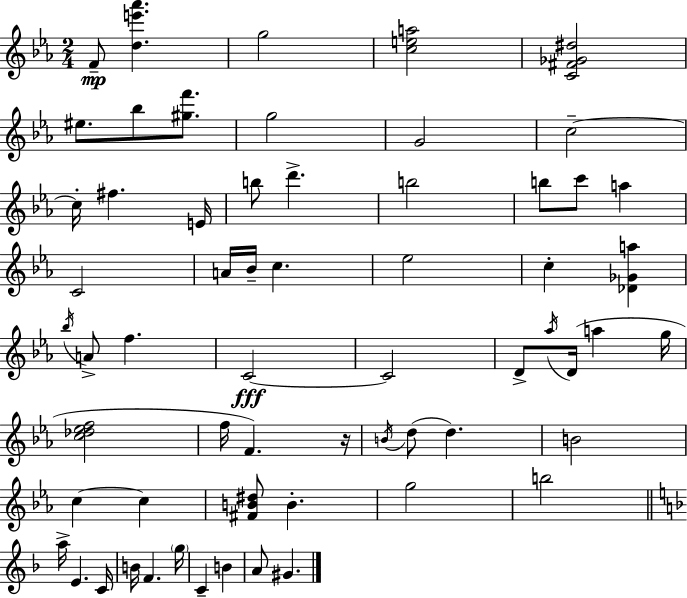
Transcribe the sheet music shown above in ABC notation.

X:1
T:
M:2/4
L:1/8
K:Eb
!mp!!tenuto!F [d=e'a']3 | g4 | [c=e=a]4 | [C^F_G^d]4 |
^e3/2 b [^gf']3/2 | g4 | G4 | !tenuto!c4- |
.c/2 ^f3 =E/2 | =b !accent!d'3 | =b4 | =b c' =a2 |
C4 | =A/2 !tenuto!B/2 c3 | e4 | .c2 [_D_G=a]2 |
{/b/2} !accent!=A f3 | !fff!C4- | C4 | !accent!D {/a/2} (D/2 =a2 g/2 |
[c_def]4 | f/2 F3) z/2 | {/=B/2} (d d3) | =B4 |
c2- c2 | [^F=B^d] .=B3 | g4 | =b4 ||
K:F
!accent!a/2 E3 C/2 | =B/2 F3 g/2 | !tenuto!C2 =B2 | A ^G3 |]